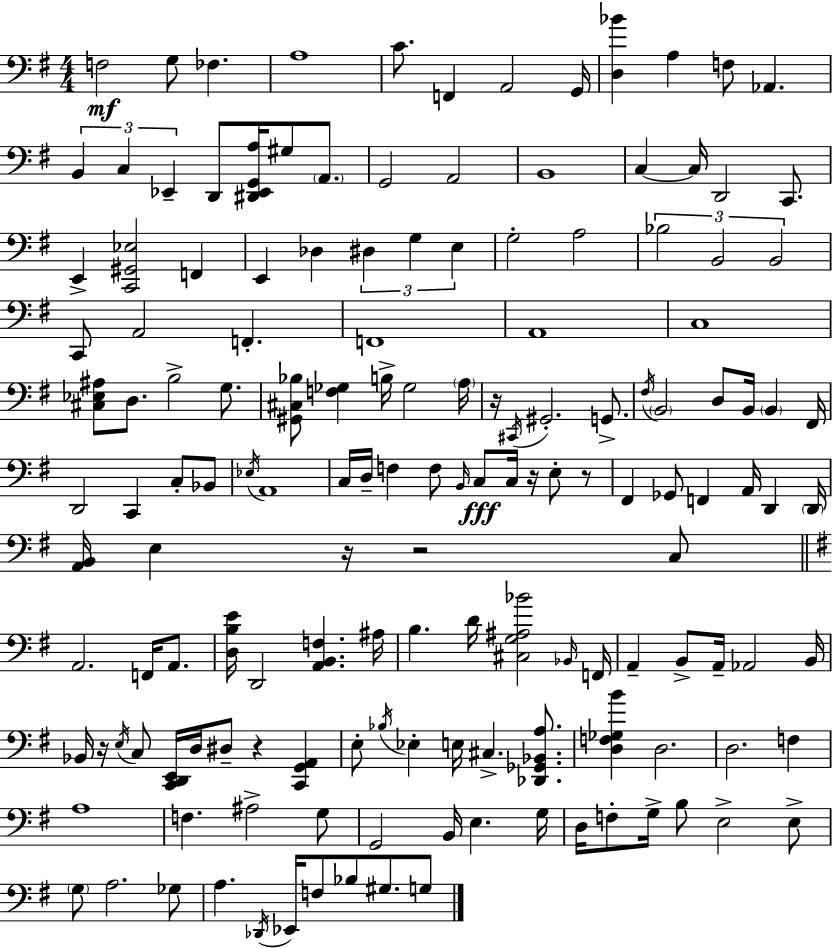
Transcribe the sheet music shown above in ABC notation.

X:1
T:
M:4/4
L:1/8
K:Em clef=bass
!mf!=F,4 G, _F,3 | A,8 | C3/2 =F,,2 A,,4 G,,/2 | [D,_B]2 A,2 =F, _A,,3 |
(3B,,2 C,2 !tenuto!_E,,2 D,, [^D,,_E,,G,,A,]/2 ^G, A,,3/2 | G,,4 A,,4 | B,,8 | C,2- C,/2 D,,4 C,,3/2 |
!accent!E,,2 [C,,^G,,_E,]4 =F,,2 | E,,2 _D,2 (3^D,2 G,2 E,2 | .G,4 A,4 | (3_B,4 =B,,4 =B,,4 |
C,, A,,4 .=F,,3 | =F,,8 | A,,8 | C,8 |
[^C,_E,^A,] D,3/2 !accent!B,4 G,3/2 | [^G,,^C,_B,] [=F,_G,]2 !accent!=B,/2 _G,4 A,/2 | z/2 {/^C,,/2} .^G,,6 !accent!=G,,3/2 | {/F,/2} B,,4 D, B,,/2 B,,2 F,,/2 |
D,,4 C,,2 .C, _B,, | {/_E,/2} A,,8 | C,/2 !tenuto!D,/2 =F,2 =F, {B,,/2} !fff!C, C,/2 z/2 .E, z | F,,2 _G,, =F,,2 A,,/2 D,,2 D,,/2 |
[A,,B,,]/2 E,2 z/2 z4 C, ||
K:Em clef=bass
A,,6 =F,,/2 A,,3/2 | [D,B,E]/2 D,,4 [A,,B,,=F,]3 ^A,/2 | B,3 D/2 [^C,G,^A,_B]4 {_B,,/2} =F,,/2 | !tenuto!A,,2 !accent!B,, !tenuto!A,,/2 _A,,4 B,,/2 |
_B,,/2 z/2 {/E,/2} C, [C,,D,,E,,]/2 D,/2 !tenuto!^D, z2 [C,,G,,A,,]2 | .E, {/_B,/2} ._E,2 =E,/2 !accent!^C,3 [_D,,_G,,_B,,A,]3/2 | [D,=F,_G,B]2 D,6 | D,6 =F,2 |
A,8 | =F,3 !accent!^A,4 G, | G,,4 B,,/2 E,3 G,/2 | D,/2 .=F, !accent!G,/2 B, !accent!E,4 !accent!E, |
G, A,6 _G, | A,3 {/_D,,/2} _E,,/2 =F, _B, ^G,3/2 =G, |]